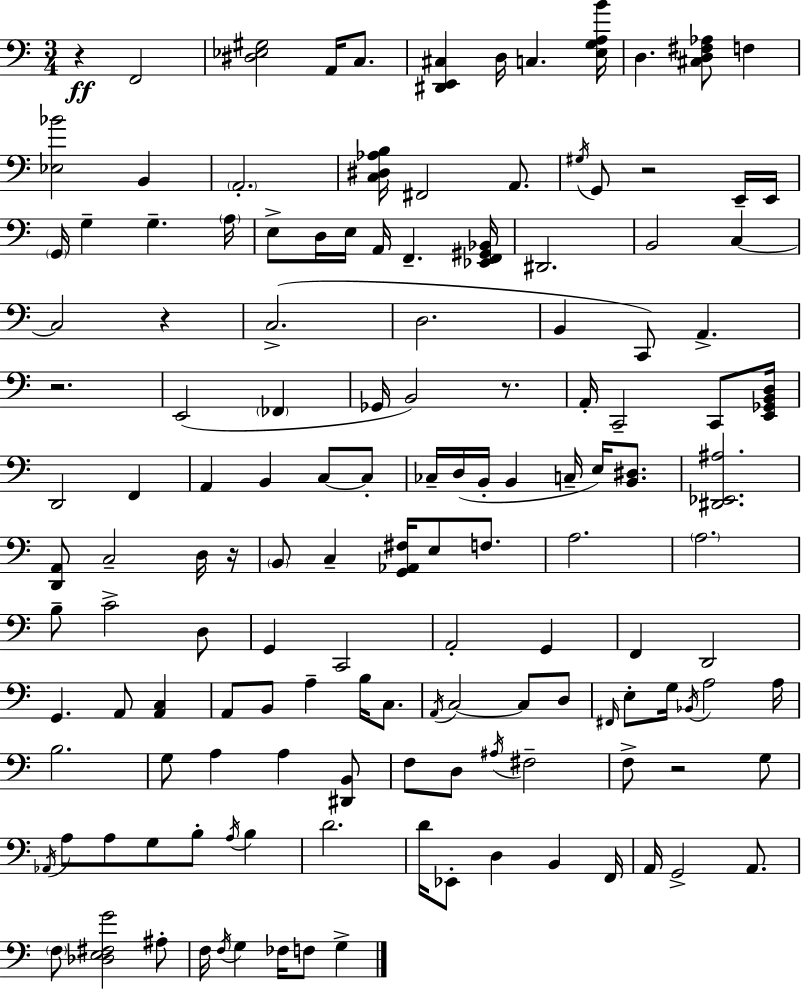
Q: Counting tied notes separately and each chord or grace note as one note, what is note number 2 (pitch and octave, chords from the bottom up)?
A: [D#3,Eb3,G#3]